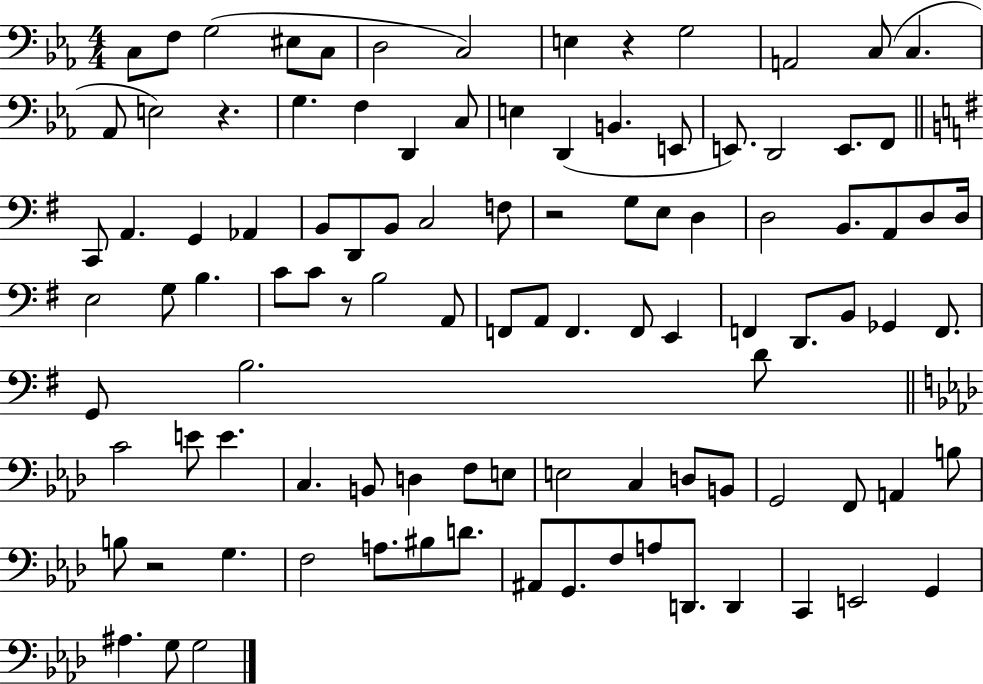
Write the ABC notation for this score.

X:1
T:
M:4/4
L:1/8
K:Eb clef=bass
C, F, (G,4 ^E, C, | D,4 C,4) | =E,2 z2 G,4 | =A,,4 (C, C,3 |
A,, =E,4) z3 | G,3 F,2 D,,2 C, | =E,2 (D,,2 =B,,3 =E,, | =E,,3/2) D,,4 =E,,3/2 F,, ||
K:G clef=bass
C,, A,,3 G,,2 _A,,2 | B,, D,, B,, C,4 =F, | z4 G, E, D,2 | D,4 B,,3/2 A,, D, D,/2 |
E,4 G, B,3 | C C z B,4 A,, | =F,, A,, =F,,3 =F,, E,,2 | =F,,2 D,,3/2 B,, _G,,2 =F,,3/2 |
G,, B,6 D ||
K:Fm clef=bass
C4 =E =E3 | C,3 =B,, =D,2 F, =E, | =E,4 C,2 =D, =B,, | G,,4 F,, =A,,2 =B, |
=B, z4 G,3 | F,4 =A,3/2 ^B, =D3/2 | ^A,, G,,3/2 F, =A, =D,,3/2 =D,,2 | C,,2 =E,,4 G,,2 |
^A,3 G, G,4 |]